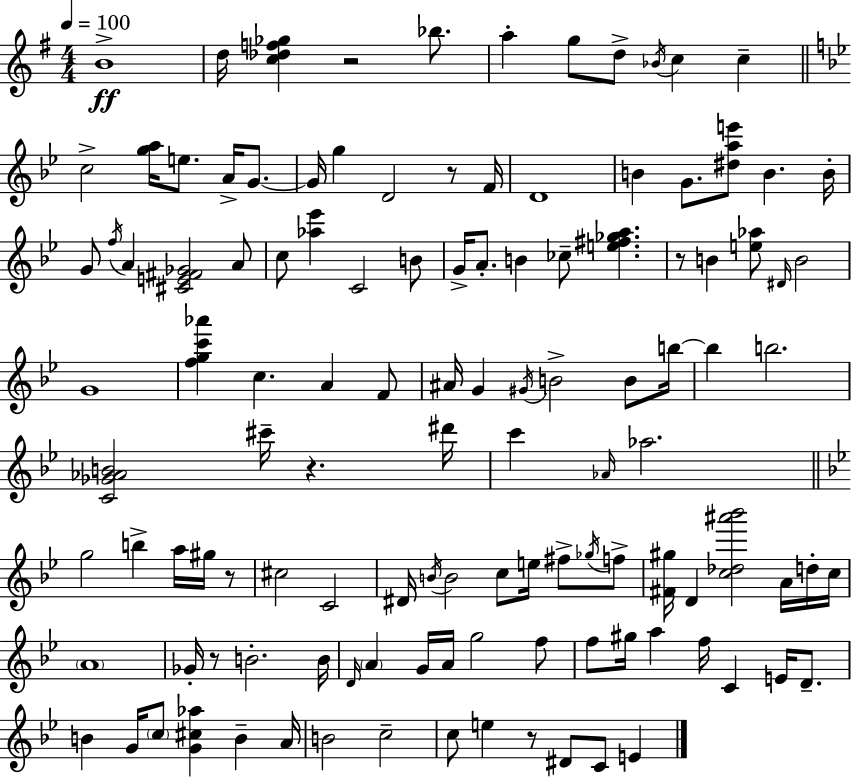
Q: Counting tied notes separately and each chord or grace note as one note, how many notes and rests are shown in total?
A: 119